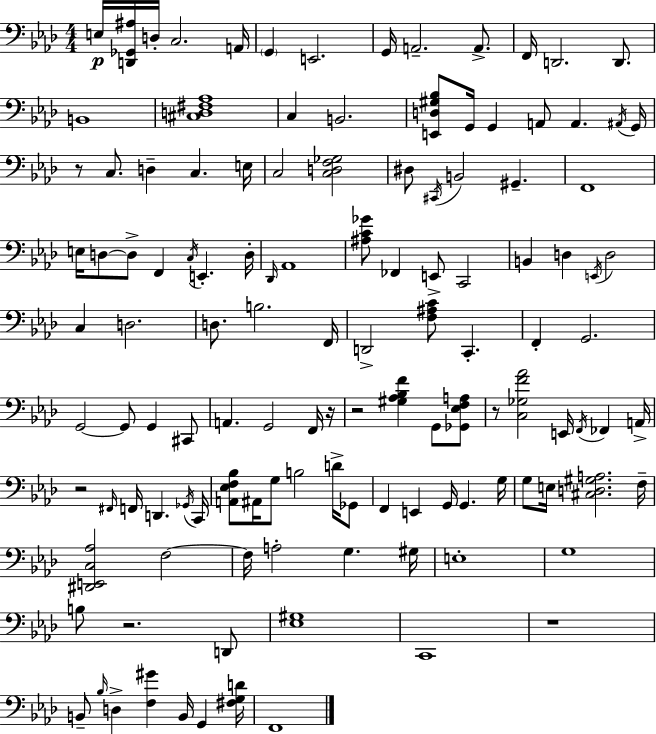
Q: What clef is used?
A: bass